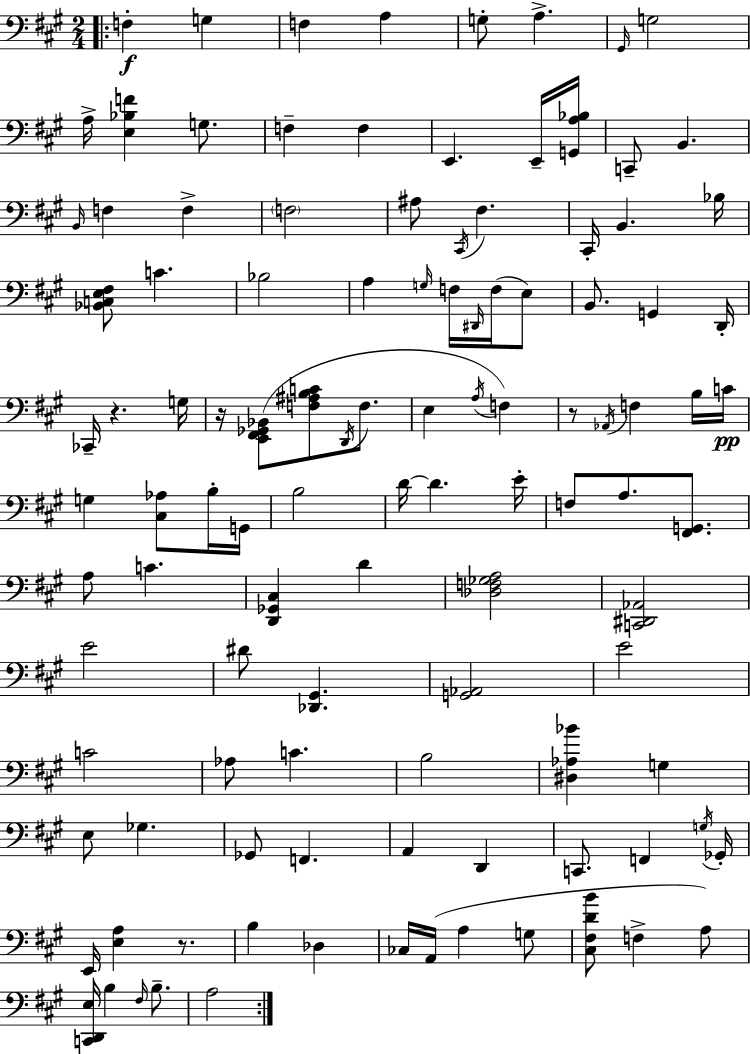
X:1
T:
M:2/4
L:1/8
K:A clef=bass
|: !f!.=F,2 =G,2 | =F,2 A,2 | .=G, !accent!A,3 | {G,,/2} =G,4 |
!accent!A,/2 [E,_B,=F]2 =G,3/2 | !tenuto!=F,2 =F,2 | E,,3 !tenuto!E,,/2 [=G,,A,_B,]/2 | !tenuto!=C,, B,,3 |
{B,,/2} =F,2 !accent!=F,2 | =F,4 | ^A, {/C,,/2} F,3 | .C,,/2 B,,3 _B,/2 |
[_B,,=C,E,F,] =C3 | _B,4 | A,2 {=G,/2} =F,/2 {^D,,/2} (=F,/2 E,) | B,,3/2 =G,,2 .D,,/2 |
!tenuto!_C,,/2 z3 =G,/2 | z/2 ([E,,F,,_G,,_B,,] [=F,^A,=B,=C] {/D,,/2} =F,3/2 | E,2 {/A,/2} =F,2) | z {/_A,,/2} =F,2 B,/2 !pp!=C/2 |
=G,2 [C,_A,] .B,/2 =G,,/2 | B,4 | D/2- D3 .E/2 | =F, A,3/2 [^F,,=G,,]3/2 |
A, =C3 | [D,,_G,,C,]2 D2 | [_D,=F,_G,A,]4 | [=C,,^D,,_A,,]4 |
E4 | ^D [_D,,G,,]3 | [=G,,_A,,]4 | E4 |
=C4 | _A, =C3 | B,4 | [^D,_A,_B]2 =G,2 |
E, _G,3 | _G,, =F,,3 | A,,2 D,,2 | =C,,3/2 =F,,2 {/=G,/2} ._G,,/2 |
E,,/2 [E,A,]2 z3/2 | B,2 _D,2 | _C,/2 (A,,/2 A,2 =G, | [C,F,DB] !accent!=F,2 A,) |
[=C,,D,,E,]/2 B,2 {F,/2} !tenuto!B,3/2 | A,4 :|